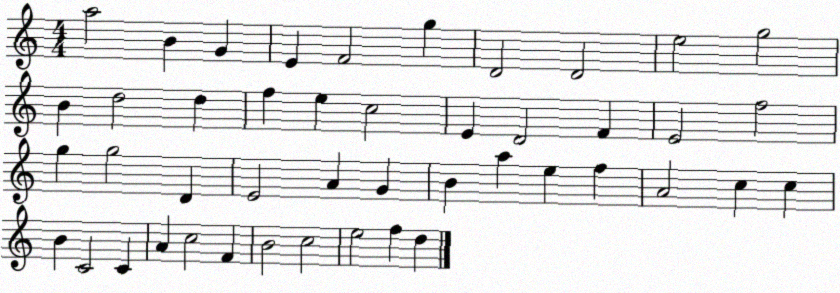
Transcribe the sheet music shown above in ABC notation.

X:1
T:
M:4/4
L:1/8
K:C
a4 B2 G2 | E2 F4 g2 | D4 D4 | e4 g4 |
B2 d4 d2 | f2 e2 c4 | E2 D4 F2 | E4 f4 |
g2 g4 D2 | E4 A2 G2 | B2 a2 e2 f2 | A4 c2 c2 |
B2 C4 C2 | A2 c4 F2 | B4 c4 | e4 f2 d2 |]